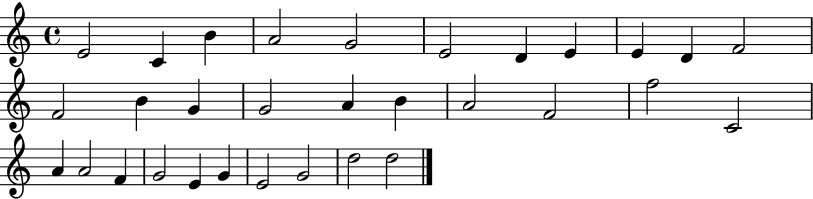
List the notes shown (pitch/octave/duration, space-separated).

E4/h C4/q B4/q A4/h G4/h E4/h D4/q E4/q E4/q D4/q F4/h F4/h B4/q G4/q G4/h A4/q B4/q A4/h F4/h F5/h C4/h A4/q A4/h F4/q G4/h E4/q G4/q E4/h G4/h D5/h D5/h